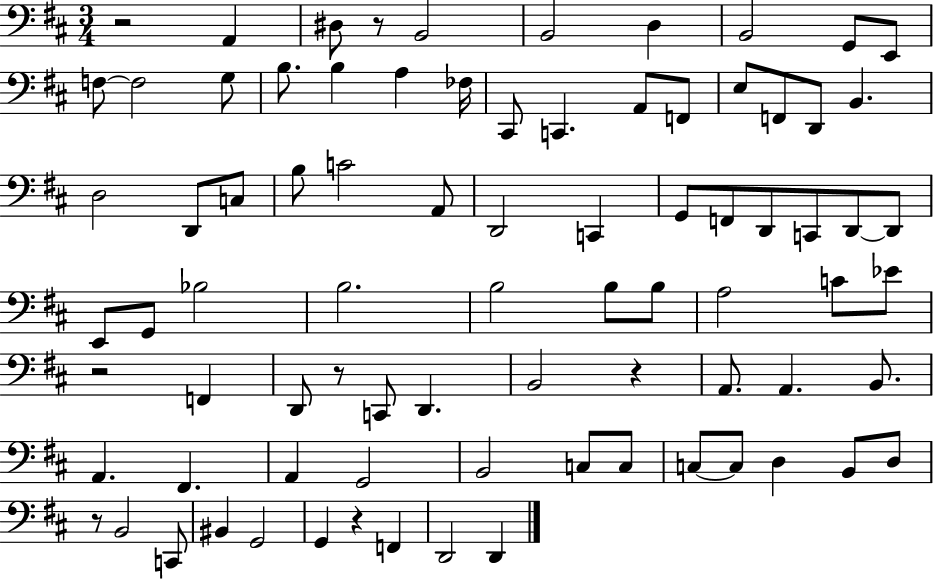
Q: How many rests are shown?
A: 7